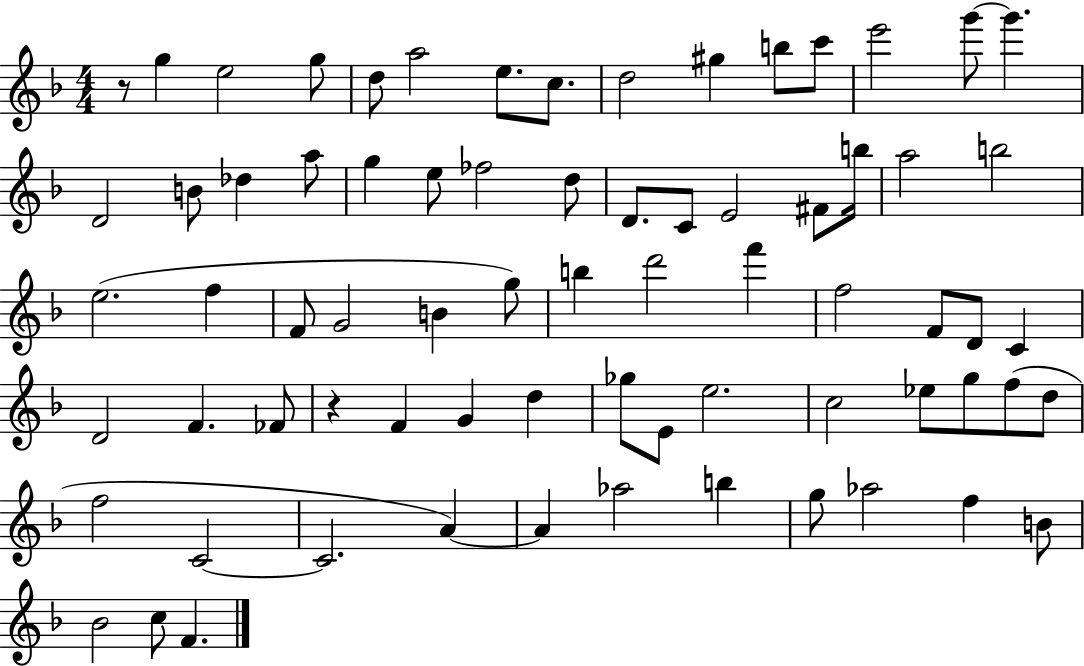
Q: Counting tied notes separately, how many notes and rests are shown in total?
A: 72